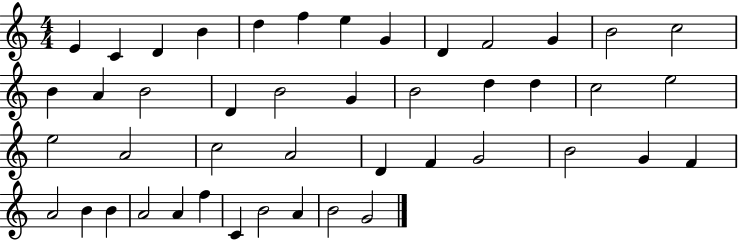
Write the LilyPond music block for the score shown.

{
  \clef treble
  \numericTimeSignature
  \time 4/4
  \key c \major
  e'4 c'4 d'4 b'4 | d''4 f''4 e''4 g'4 | d'4 f'2 g'4 | b'2 c''2 | \break b'4 a'4 b'2 | d'4 b'2 g'4 | b'2 d''4 d''4 | c''2 e''2 | \break e''2 a'2 | c''2 a'2 | d'4 f'4 g'2 | b'2 g'4 f'4 | \break a'2 b'4 b'4 | a'2 a'4 f''4 | c'4 b'2 a'4 | b'2 g'2 | \break \bar "|."
}